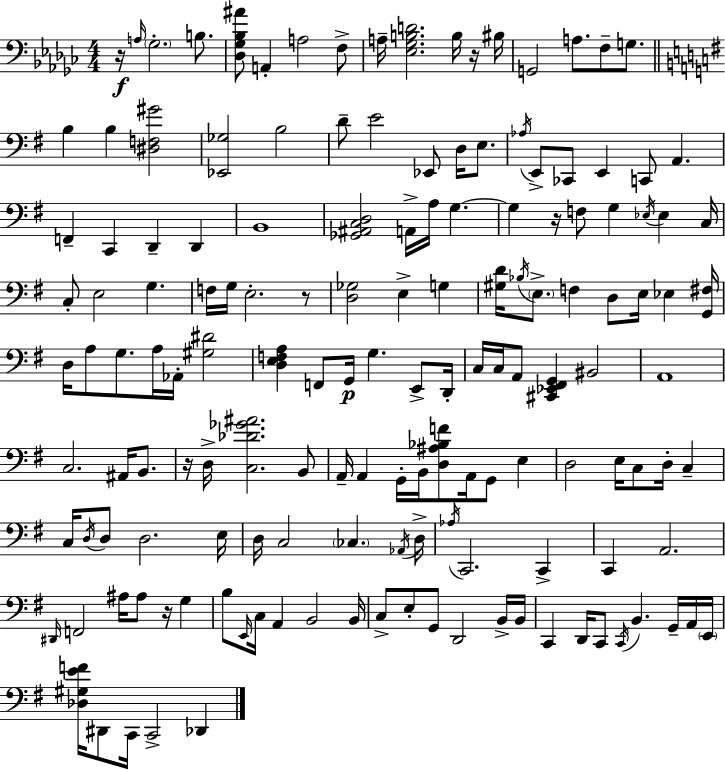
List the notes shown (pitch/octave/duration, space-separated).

R/s {A3/s} Gb3/h. B3/e. [Db3,Gb3,Bb3,A#4]/e A2/q A3/h F3/e A3/s [Eb3,Gb3,B3,D4]/h. B3/s R/s B#3/s G2/h A3/e. F3/e G3/e. B3/q B3/q [D#3,F3,G#4]/h [Eb2,Gb3]/h B3/h D4/e E4/h Eb2/e D3/s E3/e. {Ab3/s} E2/e Cb2/e E2/q C2/e A2/q. F2/q C2/q D2/q D2/q B2/w [Gb2,A#2,C3,D3]/h A2/s A3/s G3/q. G3/q R/s F3/e G3/q {Eb3/s} Eb3/q C3/s C3/e E3/h G3/q. F3/s G3/s E3/h. R/e [D3,Gb3]/h E3/q G3/q [G#3,D4]/s {Bb3/s} E3/e. F3/q D3/e E3/s Eb3/q [G2,F#3]/s D3/s A3/e G3/e. A3/s Ab2/s [G#3,D#4]/h [D3,E3,F3,A3]/q F2/e G2/s G3/q. E2/e D2/s C3/s C3/s A2/e [C#2,Eb2,F#2,G2]/q B#2/h A2/w C3/h. A#2/s B2/e. R/s D3/s [C3,Db4,Gb4,A#4]/h. B2/e A2/s A2/q G2/s B2/s [D3,A#3,Bb3,F4]/e A2/s G2/e E3/q D3/h E3/s C3/e D3/s C3/q C3/s {D3/s} D3/e D3/h. E3/s D3/s C3/h Cb3/q. {Ab2/s} D3/s {Ab3/s} C2/h. C2/q C2/q A2/h. {D#2/s} F2/h A#3/s A#3/e R/s G3/q B3/e {E2/s} C3/s A2/q B2/h B2/s C3/e E3/e G2/e D2/h B2/s B2/s C2/q D2/s C2/e {C2/s} B2/q. G2/s A2/s E2/s [Db3,G#3,E4,F4]/s D#2/e C2/s C2/h Db2/q